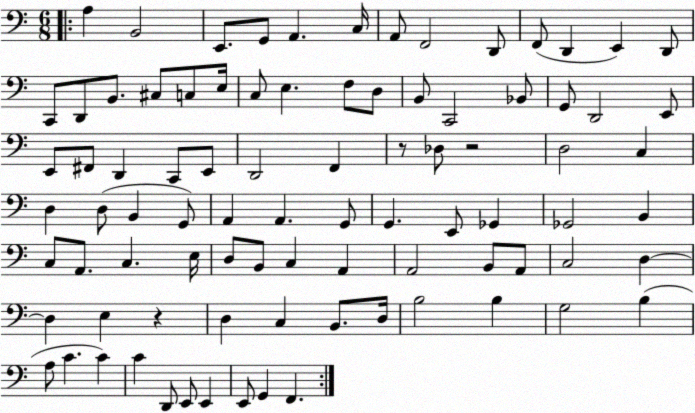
X:1
T:
M:6/8
L:1/8
K:C clef=bass
|: A,2 B,,4 | E,,3/2 G,, A,,3 C,/2 | A,, F,,4 D,, | (F,, D,,2 E,,2) D,, |
C,, D,, B,,3/2 ^C, =C, E,/2 | C, E,3 F, D, | B,, C,,4 _B,, | G,, D,,4 E,, |
E,, ^F,, D,,2 C,, E,, | D,,4 F,,2 | z _D, z4 | D,4 C,2 |
D,2 (D, B,,2 G,,) | A,,2 A,,3 G,, | G,,3 E,, _G,,2 | _G,,4 B,,2 |
C, A,,3/2 C,3 E,/2 | D, B,, C,2 A,,2 | A,,4 B,, A,, | C,4 D,2- |
D,2 E,2 z2 | D,2 C,2 B,,3/2 D,/2 | B,4 B,2 | G,4 (B,2 |
A, C3 C2) | C2 D,, E,, E,,2 | E,, G,,2 F,,3 :|